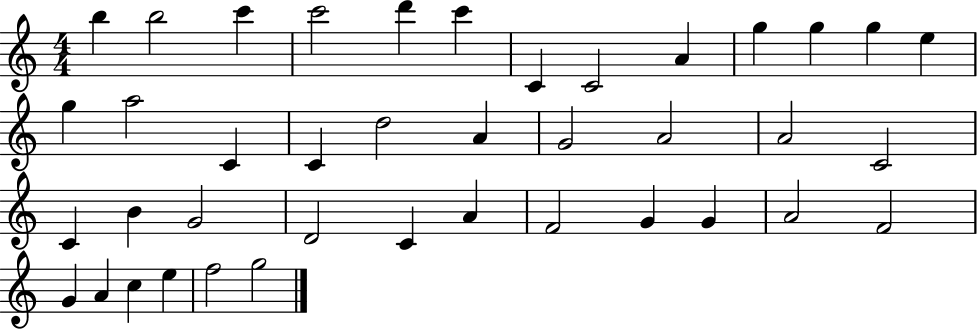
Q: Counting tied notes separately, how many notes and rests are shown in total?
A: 40